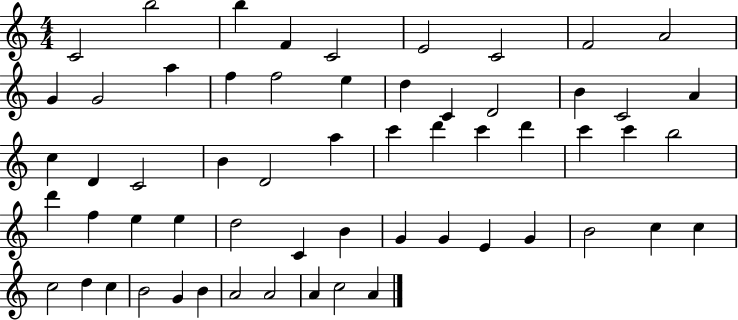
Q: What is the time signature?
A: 4/4